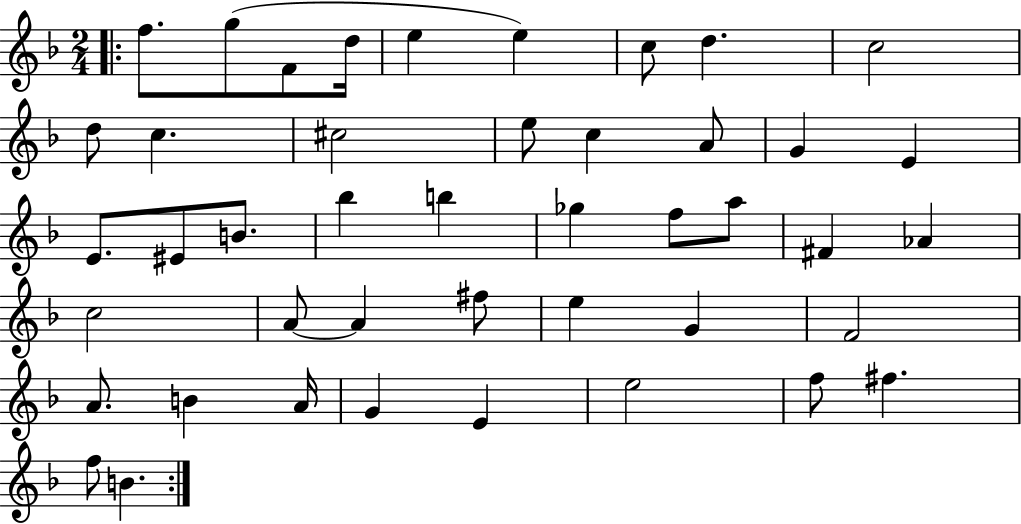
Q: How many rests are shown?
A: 0